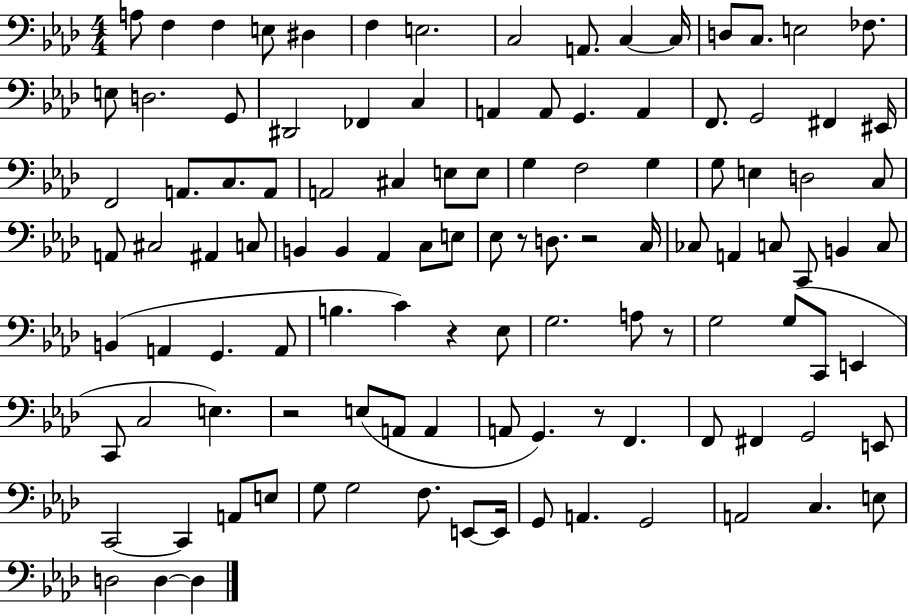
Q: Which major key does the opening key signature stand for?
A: Ab major